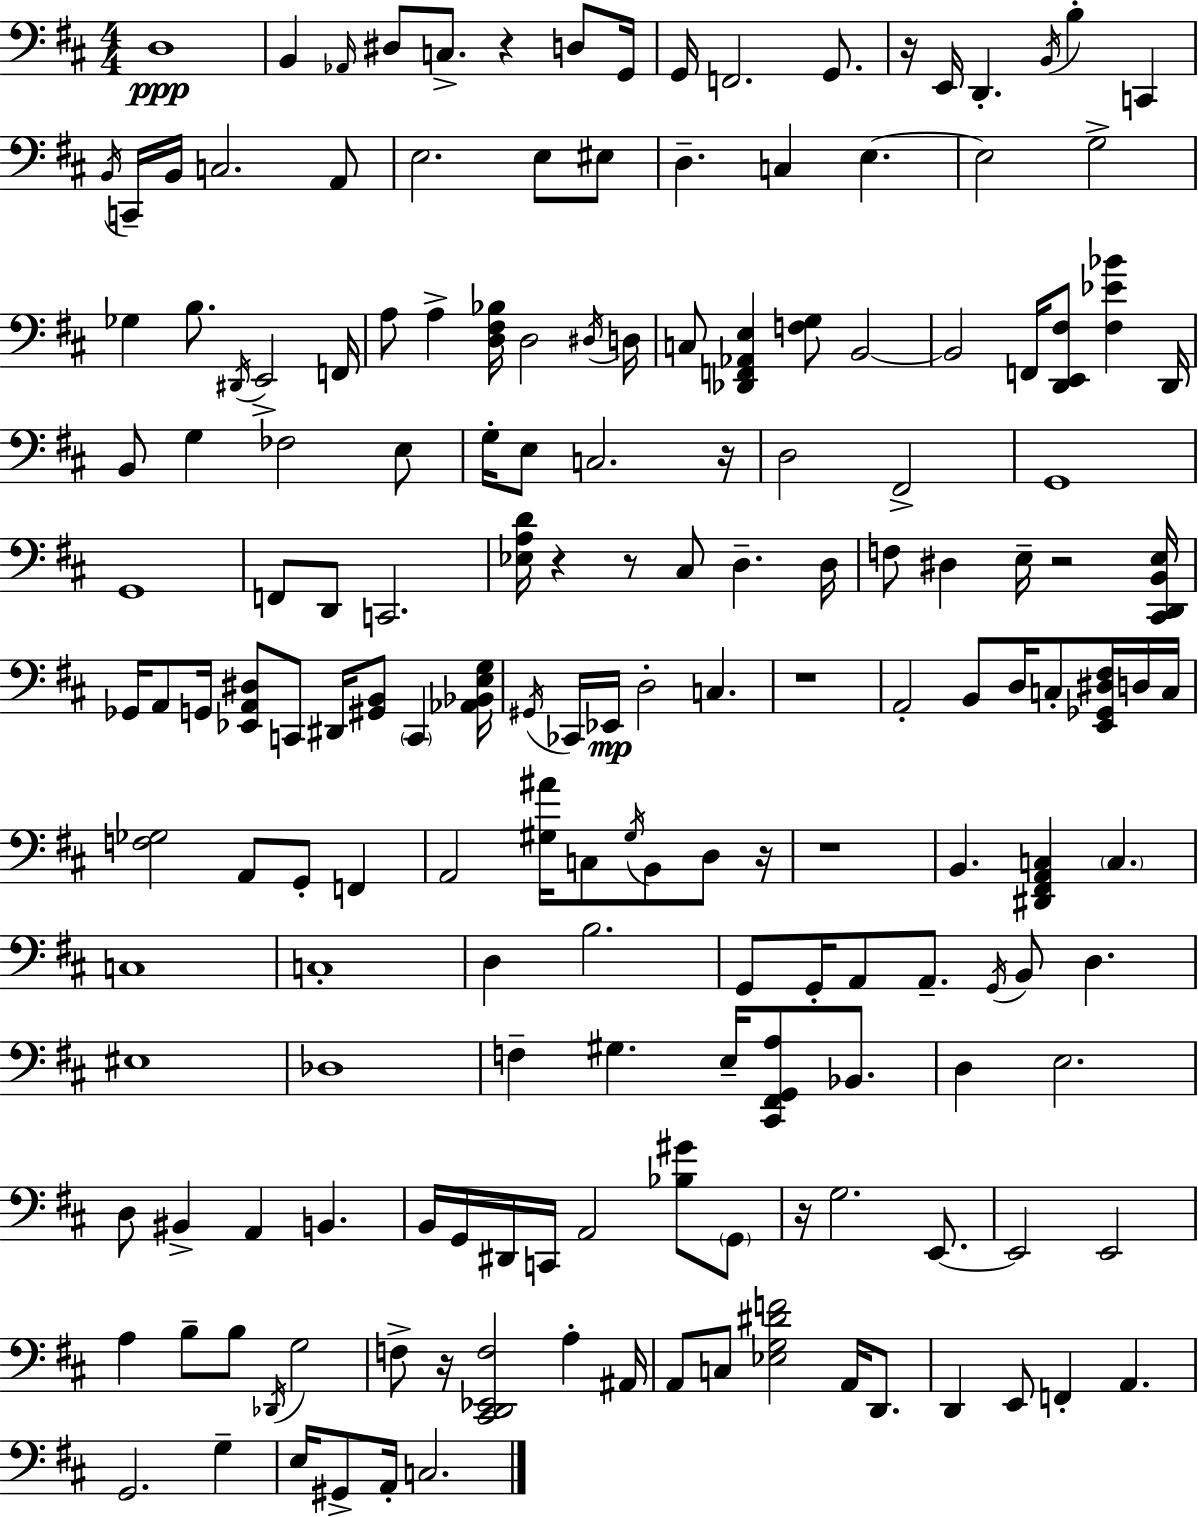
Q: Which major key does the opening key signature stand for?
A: D major